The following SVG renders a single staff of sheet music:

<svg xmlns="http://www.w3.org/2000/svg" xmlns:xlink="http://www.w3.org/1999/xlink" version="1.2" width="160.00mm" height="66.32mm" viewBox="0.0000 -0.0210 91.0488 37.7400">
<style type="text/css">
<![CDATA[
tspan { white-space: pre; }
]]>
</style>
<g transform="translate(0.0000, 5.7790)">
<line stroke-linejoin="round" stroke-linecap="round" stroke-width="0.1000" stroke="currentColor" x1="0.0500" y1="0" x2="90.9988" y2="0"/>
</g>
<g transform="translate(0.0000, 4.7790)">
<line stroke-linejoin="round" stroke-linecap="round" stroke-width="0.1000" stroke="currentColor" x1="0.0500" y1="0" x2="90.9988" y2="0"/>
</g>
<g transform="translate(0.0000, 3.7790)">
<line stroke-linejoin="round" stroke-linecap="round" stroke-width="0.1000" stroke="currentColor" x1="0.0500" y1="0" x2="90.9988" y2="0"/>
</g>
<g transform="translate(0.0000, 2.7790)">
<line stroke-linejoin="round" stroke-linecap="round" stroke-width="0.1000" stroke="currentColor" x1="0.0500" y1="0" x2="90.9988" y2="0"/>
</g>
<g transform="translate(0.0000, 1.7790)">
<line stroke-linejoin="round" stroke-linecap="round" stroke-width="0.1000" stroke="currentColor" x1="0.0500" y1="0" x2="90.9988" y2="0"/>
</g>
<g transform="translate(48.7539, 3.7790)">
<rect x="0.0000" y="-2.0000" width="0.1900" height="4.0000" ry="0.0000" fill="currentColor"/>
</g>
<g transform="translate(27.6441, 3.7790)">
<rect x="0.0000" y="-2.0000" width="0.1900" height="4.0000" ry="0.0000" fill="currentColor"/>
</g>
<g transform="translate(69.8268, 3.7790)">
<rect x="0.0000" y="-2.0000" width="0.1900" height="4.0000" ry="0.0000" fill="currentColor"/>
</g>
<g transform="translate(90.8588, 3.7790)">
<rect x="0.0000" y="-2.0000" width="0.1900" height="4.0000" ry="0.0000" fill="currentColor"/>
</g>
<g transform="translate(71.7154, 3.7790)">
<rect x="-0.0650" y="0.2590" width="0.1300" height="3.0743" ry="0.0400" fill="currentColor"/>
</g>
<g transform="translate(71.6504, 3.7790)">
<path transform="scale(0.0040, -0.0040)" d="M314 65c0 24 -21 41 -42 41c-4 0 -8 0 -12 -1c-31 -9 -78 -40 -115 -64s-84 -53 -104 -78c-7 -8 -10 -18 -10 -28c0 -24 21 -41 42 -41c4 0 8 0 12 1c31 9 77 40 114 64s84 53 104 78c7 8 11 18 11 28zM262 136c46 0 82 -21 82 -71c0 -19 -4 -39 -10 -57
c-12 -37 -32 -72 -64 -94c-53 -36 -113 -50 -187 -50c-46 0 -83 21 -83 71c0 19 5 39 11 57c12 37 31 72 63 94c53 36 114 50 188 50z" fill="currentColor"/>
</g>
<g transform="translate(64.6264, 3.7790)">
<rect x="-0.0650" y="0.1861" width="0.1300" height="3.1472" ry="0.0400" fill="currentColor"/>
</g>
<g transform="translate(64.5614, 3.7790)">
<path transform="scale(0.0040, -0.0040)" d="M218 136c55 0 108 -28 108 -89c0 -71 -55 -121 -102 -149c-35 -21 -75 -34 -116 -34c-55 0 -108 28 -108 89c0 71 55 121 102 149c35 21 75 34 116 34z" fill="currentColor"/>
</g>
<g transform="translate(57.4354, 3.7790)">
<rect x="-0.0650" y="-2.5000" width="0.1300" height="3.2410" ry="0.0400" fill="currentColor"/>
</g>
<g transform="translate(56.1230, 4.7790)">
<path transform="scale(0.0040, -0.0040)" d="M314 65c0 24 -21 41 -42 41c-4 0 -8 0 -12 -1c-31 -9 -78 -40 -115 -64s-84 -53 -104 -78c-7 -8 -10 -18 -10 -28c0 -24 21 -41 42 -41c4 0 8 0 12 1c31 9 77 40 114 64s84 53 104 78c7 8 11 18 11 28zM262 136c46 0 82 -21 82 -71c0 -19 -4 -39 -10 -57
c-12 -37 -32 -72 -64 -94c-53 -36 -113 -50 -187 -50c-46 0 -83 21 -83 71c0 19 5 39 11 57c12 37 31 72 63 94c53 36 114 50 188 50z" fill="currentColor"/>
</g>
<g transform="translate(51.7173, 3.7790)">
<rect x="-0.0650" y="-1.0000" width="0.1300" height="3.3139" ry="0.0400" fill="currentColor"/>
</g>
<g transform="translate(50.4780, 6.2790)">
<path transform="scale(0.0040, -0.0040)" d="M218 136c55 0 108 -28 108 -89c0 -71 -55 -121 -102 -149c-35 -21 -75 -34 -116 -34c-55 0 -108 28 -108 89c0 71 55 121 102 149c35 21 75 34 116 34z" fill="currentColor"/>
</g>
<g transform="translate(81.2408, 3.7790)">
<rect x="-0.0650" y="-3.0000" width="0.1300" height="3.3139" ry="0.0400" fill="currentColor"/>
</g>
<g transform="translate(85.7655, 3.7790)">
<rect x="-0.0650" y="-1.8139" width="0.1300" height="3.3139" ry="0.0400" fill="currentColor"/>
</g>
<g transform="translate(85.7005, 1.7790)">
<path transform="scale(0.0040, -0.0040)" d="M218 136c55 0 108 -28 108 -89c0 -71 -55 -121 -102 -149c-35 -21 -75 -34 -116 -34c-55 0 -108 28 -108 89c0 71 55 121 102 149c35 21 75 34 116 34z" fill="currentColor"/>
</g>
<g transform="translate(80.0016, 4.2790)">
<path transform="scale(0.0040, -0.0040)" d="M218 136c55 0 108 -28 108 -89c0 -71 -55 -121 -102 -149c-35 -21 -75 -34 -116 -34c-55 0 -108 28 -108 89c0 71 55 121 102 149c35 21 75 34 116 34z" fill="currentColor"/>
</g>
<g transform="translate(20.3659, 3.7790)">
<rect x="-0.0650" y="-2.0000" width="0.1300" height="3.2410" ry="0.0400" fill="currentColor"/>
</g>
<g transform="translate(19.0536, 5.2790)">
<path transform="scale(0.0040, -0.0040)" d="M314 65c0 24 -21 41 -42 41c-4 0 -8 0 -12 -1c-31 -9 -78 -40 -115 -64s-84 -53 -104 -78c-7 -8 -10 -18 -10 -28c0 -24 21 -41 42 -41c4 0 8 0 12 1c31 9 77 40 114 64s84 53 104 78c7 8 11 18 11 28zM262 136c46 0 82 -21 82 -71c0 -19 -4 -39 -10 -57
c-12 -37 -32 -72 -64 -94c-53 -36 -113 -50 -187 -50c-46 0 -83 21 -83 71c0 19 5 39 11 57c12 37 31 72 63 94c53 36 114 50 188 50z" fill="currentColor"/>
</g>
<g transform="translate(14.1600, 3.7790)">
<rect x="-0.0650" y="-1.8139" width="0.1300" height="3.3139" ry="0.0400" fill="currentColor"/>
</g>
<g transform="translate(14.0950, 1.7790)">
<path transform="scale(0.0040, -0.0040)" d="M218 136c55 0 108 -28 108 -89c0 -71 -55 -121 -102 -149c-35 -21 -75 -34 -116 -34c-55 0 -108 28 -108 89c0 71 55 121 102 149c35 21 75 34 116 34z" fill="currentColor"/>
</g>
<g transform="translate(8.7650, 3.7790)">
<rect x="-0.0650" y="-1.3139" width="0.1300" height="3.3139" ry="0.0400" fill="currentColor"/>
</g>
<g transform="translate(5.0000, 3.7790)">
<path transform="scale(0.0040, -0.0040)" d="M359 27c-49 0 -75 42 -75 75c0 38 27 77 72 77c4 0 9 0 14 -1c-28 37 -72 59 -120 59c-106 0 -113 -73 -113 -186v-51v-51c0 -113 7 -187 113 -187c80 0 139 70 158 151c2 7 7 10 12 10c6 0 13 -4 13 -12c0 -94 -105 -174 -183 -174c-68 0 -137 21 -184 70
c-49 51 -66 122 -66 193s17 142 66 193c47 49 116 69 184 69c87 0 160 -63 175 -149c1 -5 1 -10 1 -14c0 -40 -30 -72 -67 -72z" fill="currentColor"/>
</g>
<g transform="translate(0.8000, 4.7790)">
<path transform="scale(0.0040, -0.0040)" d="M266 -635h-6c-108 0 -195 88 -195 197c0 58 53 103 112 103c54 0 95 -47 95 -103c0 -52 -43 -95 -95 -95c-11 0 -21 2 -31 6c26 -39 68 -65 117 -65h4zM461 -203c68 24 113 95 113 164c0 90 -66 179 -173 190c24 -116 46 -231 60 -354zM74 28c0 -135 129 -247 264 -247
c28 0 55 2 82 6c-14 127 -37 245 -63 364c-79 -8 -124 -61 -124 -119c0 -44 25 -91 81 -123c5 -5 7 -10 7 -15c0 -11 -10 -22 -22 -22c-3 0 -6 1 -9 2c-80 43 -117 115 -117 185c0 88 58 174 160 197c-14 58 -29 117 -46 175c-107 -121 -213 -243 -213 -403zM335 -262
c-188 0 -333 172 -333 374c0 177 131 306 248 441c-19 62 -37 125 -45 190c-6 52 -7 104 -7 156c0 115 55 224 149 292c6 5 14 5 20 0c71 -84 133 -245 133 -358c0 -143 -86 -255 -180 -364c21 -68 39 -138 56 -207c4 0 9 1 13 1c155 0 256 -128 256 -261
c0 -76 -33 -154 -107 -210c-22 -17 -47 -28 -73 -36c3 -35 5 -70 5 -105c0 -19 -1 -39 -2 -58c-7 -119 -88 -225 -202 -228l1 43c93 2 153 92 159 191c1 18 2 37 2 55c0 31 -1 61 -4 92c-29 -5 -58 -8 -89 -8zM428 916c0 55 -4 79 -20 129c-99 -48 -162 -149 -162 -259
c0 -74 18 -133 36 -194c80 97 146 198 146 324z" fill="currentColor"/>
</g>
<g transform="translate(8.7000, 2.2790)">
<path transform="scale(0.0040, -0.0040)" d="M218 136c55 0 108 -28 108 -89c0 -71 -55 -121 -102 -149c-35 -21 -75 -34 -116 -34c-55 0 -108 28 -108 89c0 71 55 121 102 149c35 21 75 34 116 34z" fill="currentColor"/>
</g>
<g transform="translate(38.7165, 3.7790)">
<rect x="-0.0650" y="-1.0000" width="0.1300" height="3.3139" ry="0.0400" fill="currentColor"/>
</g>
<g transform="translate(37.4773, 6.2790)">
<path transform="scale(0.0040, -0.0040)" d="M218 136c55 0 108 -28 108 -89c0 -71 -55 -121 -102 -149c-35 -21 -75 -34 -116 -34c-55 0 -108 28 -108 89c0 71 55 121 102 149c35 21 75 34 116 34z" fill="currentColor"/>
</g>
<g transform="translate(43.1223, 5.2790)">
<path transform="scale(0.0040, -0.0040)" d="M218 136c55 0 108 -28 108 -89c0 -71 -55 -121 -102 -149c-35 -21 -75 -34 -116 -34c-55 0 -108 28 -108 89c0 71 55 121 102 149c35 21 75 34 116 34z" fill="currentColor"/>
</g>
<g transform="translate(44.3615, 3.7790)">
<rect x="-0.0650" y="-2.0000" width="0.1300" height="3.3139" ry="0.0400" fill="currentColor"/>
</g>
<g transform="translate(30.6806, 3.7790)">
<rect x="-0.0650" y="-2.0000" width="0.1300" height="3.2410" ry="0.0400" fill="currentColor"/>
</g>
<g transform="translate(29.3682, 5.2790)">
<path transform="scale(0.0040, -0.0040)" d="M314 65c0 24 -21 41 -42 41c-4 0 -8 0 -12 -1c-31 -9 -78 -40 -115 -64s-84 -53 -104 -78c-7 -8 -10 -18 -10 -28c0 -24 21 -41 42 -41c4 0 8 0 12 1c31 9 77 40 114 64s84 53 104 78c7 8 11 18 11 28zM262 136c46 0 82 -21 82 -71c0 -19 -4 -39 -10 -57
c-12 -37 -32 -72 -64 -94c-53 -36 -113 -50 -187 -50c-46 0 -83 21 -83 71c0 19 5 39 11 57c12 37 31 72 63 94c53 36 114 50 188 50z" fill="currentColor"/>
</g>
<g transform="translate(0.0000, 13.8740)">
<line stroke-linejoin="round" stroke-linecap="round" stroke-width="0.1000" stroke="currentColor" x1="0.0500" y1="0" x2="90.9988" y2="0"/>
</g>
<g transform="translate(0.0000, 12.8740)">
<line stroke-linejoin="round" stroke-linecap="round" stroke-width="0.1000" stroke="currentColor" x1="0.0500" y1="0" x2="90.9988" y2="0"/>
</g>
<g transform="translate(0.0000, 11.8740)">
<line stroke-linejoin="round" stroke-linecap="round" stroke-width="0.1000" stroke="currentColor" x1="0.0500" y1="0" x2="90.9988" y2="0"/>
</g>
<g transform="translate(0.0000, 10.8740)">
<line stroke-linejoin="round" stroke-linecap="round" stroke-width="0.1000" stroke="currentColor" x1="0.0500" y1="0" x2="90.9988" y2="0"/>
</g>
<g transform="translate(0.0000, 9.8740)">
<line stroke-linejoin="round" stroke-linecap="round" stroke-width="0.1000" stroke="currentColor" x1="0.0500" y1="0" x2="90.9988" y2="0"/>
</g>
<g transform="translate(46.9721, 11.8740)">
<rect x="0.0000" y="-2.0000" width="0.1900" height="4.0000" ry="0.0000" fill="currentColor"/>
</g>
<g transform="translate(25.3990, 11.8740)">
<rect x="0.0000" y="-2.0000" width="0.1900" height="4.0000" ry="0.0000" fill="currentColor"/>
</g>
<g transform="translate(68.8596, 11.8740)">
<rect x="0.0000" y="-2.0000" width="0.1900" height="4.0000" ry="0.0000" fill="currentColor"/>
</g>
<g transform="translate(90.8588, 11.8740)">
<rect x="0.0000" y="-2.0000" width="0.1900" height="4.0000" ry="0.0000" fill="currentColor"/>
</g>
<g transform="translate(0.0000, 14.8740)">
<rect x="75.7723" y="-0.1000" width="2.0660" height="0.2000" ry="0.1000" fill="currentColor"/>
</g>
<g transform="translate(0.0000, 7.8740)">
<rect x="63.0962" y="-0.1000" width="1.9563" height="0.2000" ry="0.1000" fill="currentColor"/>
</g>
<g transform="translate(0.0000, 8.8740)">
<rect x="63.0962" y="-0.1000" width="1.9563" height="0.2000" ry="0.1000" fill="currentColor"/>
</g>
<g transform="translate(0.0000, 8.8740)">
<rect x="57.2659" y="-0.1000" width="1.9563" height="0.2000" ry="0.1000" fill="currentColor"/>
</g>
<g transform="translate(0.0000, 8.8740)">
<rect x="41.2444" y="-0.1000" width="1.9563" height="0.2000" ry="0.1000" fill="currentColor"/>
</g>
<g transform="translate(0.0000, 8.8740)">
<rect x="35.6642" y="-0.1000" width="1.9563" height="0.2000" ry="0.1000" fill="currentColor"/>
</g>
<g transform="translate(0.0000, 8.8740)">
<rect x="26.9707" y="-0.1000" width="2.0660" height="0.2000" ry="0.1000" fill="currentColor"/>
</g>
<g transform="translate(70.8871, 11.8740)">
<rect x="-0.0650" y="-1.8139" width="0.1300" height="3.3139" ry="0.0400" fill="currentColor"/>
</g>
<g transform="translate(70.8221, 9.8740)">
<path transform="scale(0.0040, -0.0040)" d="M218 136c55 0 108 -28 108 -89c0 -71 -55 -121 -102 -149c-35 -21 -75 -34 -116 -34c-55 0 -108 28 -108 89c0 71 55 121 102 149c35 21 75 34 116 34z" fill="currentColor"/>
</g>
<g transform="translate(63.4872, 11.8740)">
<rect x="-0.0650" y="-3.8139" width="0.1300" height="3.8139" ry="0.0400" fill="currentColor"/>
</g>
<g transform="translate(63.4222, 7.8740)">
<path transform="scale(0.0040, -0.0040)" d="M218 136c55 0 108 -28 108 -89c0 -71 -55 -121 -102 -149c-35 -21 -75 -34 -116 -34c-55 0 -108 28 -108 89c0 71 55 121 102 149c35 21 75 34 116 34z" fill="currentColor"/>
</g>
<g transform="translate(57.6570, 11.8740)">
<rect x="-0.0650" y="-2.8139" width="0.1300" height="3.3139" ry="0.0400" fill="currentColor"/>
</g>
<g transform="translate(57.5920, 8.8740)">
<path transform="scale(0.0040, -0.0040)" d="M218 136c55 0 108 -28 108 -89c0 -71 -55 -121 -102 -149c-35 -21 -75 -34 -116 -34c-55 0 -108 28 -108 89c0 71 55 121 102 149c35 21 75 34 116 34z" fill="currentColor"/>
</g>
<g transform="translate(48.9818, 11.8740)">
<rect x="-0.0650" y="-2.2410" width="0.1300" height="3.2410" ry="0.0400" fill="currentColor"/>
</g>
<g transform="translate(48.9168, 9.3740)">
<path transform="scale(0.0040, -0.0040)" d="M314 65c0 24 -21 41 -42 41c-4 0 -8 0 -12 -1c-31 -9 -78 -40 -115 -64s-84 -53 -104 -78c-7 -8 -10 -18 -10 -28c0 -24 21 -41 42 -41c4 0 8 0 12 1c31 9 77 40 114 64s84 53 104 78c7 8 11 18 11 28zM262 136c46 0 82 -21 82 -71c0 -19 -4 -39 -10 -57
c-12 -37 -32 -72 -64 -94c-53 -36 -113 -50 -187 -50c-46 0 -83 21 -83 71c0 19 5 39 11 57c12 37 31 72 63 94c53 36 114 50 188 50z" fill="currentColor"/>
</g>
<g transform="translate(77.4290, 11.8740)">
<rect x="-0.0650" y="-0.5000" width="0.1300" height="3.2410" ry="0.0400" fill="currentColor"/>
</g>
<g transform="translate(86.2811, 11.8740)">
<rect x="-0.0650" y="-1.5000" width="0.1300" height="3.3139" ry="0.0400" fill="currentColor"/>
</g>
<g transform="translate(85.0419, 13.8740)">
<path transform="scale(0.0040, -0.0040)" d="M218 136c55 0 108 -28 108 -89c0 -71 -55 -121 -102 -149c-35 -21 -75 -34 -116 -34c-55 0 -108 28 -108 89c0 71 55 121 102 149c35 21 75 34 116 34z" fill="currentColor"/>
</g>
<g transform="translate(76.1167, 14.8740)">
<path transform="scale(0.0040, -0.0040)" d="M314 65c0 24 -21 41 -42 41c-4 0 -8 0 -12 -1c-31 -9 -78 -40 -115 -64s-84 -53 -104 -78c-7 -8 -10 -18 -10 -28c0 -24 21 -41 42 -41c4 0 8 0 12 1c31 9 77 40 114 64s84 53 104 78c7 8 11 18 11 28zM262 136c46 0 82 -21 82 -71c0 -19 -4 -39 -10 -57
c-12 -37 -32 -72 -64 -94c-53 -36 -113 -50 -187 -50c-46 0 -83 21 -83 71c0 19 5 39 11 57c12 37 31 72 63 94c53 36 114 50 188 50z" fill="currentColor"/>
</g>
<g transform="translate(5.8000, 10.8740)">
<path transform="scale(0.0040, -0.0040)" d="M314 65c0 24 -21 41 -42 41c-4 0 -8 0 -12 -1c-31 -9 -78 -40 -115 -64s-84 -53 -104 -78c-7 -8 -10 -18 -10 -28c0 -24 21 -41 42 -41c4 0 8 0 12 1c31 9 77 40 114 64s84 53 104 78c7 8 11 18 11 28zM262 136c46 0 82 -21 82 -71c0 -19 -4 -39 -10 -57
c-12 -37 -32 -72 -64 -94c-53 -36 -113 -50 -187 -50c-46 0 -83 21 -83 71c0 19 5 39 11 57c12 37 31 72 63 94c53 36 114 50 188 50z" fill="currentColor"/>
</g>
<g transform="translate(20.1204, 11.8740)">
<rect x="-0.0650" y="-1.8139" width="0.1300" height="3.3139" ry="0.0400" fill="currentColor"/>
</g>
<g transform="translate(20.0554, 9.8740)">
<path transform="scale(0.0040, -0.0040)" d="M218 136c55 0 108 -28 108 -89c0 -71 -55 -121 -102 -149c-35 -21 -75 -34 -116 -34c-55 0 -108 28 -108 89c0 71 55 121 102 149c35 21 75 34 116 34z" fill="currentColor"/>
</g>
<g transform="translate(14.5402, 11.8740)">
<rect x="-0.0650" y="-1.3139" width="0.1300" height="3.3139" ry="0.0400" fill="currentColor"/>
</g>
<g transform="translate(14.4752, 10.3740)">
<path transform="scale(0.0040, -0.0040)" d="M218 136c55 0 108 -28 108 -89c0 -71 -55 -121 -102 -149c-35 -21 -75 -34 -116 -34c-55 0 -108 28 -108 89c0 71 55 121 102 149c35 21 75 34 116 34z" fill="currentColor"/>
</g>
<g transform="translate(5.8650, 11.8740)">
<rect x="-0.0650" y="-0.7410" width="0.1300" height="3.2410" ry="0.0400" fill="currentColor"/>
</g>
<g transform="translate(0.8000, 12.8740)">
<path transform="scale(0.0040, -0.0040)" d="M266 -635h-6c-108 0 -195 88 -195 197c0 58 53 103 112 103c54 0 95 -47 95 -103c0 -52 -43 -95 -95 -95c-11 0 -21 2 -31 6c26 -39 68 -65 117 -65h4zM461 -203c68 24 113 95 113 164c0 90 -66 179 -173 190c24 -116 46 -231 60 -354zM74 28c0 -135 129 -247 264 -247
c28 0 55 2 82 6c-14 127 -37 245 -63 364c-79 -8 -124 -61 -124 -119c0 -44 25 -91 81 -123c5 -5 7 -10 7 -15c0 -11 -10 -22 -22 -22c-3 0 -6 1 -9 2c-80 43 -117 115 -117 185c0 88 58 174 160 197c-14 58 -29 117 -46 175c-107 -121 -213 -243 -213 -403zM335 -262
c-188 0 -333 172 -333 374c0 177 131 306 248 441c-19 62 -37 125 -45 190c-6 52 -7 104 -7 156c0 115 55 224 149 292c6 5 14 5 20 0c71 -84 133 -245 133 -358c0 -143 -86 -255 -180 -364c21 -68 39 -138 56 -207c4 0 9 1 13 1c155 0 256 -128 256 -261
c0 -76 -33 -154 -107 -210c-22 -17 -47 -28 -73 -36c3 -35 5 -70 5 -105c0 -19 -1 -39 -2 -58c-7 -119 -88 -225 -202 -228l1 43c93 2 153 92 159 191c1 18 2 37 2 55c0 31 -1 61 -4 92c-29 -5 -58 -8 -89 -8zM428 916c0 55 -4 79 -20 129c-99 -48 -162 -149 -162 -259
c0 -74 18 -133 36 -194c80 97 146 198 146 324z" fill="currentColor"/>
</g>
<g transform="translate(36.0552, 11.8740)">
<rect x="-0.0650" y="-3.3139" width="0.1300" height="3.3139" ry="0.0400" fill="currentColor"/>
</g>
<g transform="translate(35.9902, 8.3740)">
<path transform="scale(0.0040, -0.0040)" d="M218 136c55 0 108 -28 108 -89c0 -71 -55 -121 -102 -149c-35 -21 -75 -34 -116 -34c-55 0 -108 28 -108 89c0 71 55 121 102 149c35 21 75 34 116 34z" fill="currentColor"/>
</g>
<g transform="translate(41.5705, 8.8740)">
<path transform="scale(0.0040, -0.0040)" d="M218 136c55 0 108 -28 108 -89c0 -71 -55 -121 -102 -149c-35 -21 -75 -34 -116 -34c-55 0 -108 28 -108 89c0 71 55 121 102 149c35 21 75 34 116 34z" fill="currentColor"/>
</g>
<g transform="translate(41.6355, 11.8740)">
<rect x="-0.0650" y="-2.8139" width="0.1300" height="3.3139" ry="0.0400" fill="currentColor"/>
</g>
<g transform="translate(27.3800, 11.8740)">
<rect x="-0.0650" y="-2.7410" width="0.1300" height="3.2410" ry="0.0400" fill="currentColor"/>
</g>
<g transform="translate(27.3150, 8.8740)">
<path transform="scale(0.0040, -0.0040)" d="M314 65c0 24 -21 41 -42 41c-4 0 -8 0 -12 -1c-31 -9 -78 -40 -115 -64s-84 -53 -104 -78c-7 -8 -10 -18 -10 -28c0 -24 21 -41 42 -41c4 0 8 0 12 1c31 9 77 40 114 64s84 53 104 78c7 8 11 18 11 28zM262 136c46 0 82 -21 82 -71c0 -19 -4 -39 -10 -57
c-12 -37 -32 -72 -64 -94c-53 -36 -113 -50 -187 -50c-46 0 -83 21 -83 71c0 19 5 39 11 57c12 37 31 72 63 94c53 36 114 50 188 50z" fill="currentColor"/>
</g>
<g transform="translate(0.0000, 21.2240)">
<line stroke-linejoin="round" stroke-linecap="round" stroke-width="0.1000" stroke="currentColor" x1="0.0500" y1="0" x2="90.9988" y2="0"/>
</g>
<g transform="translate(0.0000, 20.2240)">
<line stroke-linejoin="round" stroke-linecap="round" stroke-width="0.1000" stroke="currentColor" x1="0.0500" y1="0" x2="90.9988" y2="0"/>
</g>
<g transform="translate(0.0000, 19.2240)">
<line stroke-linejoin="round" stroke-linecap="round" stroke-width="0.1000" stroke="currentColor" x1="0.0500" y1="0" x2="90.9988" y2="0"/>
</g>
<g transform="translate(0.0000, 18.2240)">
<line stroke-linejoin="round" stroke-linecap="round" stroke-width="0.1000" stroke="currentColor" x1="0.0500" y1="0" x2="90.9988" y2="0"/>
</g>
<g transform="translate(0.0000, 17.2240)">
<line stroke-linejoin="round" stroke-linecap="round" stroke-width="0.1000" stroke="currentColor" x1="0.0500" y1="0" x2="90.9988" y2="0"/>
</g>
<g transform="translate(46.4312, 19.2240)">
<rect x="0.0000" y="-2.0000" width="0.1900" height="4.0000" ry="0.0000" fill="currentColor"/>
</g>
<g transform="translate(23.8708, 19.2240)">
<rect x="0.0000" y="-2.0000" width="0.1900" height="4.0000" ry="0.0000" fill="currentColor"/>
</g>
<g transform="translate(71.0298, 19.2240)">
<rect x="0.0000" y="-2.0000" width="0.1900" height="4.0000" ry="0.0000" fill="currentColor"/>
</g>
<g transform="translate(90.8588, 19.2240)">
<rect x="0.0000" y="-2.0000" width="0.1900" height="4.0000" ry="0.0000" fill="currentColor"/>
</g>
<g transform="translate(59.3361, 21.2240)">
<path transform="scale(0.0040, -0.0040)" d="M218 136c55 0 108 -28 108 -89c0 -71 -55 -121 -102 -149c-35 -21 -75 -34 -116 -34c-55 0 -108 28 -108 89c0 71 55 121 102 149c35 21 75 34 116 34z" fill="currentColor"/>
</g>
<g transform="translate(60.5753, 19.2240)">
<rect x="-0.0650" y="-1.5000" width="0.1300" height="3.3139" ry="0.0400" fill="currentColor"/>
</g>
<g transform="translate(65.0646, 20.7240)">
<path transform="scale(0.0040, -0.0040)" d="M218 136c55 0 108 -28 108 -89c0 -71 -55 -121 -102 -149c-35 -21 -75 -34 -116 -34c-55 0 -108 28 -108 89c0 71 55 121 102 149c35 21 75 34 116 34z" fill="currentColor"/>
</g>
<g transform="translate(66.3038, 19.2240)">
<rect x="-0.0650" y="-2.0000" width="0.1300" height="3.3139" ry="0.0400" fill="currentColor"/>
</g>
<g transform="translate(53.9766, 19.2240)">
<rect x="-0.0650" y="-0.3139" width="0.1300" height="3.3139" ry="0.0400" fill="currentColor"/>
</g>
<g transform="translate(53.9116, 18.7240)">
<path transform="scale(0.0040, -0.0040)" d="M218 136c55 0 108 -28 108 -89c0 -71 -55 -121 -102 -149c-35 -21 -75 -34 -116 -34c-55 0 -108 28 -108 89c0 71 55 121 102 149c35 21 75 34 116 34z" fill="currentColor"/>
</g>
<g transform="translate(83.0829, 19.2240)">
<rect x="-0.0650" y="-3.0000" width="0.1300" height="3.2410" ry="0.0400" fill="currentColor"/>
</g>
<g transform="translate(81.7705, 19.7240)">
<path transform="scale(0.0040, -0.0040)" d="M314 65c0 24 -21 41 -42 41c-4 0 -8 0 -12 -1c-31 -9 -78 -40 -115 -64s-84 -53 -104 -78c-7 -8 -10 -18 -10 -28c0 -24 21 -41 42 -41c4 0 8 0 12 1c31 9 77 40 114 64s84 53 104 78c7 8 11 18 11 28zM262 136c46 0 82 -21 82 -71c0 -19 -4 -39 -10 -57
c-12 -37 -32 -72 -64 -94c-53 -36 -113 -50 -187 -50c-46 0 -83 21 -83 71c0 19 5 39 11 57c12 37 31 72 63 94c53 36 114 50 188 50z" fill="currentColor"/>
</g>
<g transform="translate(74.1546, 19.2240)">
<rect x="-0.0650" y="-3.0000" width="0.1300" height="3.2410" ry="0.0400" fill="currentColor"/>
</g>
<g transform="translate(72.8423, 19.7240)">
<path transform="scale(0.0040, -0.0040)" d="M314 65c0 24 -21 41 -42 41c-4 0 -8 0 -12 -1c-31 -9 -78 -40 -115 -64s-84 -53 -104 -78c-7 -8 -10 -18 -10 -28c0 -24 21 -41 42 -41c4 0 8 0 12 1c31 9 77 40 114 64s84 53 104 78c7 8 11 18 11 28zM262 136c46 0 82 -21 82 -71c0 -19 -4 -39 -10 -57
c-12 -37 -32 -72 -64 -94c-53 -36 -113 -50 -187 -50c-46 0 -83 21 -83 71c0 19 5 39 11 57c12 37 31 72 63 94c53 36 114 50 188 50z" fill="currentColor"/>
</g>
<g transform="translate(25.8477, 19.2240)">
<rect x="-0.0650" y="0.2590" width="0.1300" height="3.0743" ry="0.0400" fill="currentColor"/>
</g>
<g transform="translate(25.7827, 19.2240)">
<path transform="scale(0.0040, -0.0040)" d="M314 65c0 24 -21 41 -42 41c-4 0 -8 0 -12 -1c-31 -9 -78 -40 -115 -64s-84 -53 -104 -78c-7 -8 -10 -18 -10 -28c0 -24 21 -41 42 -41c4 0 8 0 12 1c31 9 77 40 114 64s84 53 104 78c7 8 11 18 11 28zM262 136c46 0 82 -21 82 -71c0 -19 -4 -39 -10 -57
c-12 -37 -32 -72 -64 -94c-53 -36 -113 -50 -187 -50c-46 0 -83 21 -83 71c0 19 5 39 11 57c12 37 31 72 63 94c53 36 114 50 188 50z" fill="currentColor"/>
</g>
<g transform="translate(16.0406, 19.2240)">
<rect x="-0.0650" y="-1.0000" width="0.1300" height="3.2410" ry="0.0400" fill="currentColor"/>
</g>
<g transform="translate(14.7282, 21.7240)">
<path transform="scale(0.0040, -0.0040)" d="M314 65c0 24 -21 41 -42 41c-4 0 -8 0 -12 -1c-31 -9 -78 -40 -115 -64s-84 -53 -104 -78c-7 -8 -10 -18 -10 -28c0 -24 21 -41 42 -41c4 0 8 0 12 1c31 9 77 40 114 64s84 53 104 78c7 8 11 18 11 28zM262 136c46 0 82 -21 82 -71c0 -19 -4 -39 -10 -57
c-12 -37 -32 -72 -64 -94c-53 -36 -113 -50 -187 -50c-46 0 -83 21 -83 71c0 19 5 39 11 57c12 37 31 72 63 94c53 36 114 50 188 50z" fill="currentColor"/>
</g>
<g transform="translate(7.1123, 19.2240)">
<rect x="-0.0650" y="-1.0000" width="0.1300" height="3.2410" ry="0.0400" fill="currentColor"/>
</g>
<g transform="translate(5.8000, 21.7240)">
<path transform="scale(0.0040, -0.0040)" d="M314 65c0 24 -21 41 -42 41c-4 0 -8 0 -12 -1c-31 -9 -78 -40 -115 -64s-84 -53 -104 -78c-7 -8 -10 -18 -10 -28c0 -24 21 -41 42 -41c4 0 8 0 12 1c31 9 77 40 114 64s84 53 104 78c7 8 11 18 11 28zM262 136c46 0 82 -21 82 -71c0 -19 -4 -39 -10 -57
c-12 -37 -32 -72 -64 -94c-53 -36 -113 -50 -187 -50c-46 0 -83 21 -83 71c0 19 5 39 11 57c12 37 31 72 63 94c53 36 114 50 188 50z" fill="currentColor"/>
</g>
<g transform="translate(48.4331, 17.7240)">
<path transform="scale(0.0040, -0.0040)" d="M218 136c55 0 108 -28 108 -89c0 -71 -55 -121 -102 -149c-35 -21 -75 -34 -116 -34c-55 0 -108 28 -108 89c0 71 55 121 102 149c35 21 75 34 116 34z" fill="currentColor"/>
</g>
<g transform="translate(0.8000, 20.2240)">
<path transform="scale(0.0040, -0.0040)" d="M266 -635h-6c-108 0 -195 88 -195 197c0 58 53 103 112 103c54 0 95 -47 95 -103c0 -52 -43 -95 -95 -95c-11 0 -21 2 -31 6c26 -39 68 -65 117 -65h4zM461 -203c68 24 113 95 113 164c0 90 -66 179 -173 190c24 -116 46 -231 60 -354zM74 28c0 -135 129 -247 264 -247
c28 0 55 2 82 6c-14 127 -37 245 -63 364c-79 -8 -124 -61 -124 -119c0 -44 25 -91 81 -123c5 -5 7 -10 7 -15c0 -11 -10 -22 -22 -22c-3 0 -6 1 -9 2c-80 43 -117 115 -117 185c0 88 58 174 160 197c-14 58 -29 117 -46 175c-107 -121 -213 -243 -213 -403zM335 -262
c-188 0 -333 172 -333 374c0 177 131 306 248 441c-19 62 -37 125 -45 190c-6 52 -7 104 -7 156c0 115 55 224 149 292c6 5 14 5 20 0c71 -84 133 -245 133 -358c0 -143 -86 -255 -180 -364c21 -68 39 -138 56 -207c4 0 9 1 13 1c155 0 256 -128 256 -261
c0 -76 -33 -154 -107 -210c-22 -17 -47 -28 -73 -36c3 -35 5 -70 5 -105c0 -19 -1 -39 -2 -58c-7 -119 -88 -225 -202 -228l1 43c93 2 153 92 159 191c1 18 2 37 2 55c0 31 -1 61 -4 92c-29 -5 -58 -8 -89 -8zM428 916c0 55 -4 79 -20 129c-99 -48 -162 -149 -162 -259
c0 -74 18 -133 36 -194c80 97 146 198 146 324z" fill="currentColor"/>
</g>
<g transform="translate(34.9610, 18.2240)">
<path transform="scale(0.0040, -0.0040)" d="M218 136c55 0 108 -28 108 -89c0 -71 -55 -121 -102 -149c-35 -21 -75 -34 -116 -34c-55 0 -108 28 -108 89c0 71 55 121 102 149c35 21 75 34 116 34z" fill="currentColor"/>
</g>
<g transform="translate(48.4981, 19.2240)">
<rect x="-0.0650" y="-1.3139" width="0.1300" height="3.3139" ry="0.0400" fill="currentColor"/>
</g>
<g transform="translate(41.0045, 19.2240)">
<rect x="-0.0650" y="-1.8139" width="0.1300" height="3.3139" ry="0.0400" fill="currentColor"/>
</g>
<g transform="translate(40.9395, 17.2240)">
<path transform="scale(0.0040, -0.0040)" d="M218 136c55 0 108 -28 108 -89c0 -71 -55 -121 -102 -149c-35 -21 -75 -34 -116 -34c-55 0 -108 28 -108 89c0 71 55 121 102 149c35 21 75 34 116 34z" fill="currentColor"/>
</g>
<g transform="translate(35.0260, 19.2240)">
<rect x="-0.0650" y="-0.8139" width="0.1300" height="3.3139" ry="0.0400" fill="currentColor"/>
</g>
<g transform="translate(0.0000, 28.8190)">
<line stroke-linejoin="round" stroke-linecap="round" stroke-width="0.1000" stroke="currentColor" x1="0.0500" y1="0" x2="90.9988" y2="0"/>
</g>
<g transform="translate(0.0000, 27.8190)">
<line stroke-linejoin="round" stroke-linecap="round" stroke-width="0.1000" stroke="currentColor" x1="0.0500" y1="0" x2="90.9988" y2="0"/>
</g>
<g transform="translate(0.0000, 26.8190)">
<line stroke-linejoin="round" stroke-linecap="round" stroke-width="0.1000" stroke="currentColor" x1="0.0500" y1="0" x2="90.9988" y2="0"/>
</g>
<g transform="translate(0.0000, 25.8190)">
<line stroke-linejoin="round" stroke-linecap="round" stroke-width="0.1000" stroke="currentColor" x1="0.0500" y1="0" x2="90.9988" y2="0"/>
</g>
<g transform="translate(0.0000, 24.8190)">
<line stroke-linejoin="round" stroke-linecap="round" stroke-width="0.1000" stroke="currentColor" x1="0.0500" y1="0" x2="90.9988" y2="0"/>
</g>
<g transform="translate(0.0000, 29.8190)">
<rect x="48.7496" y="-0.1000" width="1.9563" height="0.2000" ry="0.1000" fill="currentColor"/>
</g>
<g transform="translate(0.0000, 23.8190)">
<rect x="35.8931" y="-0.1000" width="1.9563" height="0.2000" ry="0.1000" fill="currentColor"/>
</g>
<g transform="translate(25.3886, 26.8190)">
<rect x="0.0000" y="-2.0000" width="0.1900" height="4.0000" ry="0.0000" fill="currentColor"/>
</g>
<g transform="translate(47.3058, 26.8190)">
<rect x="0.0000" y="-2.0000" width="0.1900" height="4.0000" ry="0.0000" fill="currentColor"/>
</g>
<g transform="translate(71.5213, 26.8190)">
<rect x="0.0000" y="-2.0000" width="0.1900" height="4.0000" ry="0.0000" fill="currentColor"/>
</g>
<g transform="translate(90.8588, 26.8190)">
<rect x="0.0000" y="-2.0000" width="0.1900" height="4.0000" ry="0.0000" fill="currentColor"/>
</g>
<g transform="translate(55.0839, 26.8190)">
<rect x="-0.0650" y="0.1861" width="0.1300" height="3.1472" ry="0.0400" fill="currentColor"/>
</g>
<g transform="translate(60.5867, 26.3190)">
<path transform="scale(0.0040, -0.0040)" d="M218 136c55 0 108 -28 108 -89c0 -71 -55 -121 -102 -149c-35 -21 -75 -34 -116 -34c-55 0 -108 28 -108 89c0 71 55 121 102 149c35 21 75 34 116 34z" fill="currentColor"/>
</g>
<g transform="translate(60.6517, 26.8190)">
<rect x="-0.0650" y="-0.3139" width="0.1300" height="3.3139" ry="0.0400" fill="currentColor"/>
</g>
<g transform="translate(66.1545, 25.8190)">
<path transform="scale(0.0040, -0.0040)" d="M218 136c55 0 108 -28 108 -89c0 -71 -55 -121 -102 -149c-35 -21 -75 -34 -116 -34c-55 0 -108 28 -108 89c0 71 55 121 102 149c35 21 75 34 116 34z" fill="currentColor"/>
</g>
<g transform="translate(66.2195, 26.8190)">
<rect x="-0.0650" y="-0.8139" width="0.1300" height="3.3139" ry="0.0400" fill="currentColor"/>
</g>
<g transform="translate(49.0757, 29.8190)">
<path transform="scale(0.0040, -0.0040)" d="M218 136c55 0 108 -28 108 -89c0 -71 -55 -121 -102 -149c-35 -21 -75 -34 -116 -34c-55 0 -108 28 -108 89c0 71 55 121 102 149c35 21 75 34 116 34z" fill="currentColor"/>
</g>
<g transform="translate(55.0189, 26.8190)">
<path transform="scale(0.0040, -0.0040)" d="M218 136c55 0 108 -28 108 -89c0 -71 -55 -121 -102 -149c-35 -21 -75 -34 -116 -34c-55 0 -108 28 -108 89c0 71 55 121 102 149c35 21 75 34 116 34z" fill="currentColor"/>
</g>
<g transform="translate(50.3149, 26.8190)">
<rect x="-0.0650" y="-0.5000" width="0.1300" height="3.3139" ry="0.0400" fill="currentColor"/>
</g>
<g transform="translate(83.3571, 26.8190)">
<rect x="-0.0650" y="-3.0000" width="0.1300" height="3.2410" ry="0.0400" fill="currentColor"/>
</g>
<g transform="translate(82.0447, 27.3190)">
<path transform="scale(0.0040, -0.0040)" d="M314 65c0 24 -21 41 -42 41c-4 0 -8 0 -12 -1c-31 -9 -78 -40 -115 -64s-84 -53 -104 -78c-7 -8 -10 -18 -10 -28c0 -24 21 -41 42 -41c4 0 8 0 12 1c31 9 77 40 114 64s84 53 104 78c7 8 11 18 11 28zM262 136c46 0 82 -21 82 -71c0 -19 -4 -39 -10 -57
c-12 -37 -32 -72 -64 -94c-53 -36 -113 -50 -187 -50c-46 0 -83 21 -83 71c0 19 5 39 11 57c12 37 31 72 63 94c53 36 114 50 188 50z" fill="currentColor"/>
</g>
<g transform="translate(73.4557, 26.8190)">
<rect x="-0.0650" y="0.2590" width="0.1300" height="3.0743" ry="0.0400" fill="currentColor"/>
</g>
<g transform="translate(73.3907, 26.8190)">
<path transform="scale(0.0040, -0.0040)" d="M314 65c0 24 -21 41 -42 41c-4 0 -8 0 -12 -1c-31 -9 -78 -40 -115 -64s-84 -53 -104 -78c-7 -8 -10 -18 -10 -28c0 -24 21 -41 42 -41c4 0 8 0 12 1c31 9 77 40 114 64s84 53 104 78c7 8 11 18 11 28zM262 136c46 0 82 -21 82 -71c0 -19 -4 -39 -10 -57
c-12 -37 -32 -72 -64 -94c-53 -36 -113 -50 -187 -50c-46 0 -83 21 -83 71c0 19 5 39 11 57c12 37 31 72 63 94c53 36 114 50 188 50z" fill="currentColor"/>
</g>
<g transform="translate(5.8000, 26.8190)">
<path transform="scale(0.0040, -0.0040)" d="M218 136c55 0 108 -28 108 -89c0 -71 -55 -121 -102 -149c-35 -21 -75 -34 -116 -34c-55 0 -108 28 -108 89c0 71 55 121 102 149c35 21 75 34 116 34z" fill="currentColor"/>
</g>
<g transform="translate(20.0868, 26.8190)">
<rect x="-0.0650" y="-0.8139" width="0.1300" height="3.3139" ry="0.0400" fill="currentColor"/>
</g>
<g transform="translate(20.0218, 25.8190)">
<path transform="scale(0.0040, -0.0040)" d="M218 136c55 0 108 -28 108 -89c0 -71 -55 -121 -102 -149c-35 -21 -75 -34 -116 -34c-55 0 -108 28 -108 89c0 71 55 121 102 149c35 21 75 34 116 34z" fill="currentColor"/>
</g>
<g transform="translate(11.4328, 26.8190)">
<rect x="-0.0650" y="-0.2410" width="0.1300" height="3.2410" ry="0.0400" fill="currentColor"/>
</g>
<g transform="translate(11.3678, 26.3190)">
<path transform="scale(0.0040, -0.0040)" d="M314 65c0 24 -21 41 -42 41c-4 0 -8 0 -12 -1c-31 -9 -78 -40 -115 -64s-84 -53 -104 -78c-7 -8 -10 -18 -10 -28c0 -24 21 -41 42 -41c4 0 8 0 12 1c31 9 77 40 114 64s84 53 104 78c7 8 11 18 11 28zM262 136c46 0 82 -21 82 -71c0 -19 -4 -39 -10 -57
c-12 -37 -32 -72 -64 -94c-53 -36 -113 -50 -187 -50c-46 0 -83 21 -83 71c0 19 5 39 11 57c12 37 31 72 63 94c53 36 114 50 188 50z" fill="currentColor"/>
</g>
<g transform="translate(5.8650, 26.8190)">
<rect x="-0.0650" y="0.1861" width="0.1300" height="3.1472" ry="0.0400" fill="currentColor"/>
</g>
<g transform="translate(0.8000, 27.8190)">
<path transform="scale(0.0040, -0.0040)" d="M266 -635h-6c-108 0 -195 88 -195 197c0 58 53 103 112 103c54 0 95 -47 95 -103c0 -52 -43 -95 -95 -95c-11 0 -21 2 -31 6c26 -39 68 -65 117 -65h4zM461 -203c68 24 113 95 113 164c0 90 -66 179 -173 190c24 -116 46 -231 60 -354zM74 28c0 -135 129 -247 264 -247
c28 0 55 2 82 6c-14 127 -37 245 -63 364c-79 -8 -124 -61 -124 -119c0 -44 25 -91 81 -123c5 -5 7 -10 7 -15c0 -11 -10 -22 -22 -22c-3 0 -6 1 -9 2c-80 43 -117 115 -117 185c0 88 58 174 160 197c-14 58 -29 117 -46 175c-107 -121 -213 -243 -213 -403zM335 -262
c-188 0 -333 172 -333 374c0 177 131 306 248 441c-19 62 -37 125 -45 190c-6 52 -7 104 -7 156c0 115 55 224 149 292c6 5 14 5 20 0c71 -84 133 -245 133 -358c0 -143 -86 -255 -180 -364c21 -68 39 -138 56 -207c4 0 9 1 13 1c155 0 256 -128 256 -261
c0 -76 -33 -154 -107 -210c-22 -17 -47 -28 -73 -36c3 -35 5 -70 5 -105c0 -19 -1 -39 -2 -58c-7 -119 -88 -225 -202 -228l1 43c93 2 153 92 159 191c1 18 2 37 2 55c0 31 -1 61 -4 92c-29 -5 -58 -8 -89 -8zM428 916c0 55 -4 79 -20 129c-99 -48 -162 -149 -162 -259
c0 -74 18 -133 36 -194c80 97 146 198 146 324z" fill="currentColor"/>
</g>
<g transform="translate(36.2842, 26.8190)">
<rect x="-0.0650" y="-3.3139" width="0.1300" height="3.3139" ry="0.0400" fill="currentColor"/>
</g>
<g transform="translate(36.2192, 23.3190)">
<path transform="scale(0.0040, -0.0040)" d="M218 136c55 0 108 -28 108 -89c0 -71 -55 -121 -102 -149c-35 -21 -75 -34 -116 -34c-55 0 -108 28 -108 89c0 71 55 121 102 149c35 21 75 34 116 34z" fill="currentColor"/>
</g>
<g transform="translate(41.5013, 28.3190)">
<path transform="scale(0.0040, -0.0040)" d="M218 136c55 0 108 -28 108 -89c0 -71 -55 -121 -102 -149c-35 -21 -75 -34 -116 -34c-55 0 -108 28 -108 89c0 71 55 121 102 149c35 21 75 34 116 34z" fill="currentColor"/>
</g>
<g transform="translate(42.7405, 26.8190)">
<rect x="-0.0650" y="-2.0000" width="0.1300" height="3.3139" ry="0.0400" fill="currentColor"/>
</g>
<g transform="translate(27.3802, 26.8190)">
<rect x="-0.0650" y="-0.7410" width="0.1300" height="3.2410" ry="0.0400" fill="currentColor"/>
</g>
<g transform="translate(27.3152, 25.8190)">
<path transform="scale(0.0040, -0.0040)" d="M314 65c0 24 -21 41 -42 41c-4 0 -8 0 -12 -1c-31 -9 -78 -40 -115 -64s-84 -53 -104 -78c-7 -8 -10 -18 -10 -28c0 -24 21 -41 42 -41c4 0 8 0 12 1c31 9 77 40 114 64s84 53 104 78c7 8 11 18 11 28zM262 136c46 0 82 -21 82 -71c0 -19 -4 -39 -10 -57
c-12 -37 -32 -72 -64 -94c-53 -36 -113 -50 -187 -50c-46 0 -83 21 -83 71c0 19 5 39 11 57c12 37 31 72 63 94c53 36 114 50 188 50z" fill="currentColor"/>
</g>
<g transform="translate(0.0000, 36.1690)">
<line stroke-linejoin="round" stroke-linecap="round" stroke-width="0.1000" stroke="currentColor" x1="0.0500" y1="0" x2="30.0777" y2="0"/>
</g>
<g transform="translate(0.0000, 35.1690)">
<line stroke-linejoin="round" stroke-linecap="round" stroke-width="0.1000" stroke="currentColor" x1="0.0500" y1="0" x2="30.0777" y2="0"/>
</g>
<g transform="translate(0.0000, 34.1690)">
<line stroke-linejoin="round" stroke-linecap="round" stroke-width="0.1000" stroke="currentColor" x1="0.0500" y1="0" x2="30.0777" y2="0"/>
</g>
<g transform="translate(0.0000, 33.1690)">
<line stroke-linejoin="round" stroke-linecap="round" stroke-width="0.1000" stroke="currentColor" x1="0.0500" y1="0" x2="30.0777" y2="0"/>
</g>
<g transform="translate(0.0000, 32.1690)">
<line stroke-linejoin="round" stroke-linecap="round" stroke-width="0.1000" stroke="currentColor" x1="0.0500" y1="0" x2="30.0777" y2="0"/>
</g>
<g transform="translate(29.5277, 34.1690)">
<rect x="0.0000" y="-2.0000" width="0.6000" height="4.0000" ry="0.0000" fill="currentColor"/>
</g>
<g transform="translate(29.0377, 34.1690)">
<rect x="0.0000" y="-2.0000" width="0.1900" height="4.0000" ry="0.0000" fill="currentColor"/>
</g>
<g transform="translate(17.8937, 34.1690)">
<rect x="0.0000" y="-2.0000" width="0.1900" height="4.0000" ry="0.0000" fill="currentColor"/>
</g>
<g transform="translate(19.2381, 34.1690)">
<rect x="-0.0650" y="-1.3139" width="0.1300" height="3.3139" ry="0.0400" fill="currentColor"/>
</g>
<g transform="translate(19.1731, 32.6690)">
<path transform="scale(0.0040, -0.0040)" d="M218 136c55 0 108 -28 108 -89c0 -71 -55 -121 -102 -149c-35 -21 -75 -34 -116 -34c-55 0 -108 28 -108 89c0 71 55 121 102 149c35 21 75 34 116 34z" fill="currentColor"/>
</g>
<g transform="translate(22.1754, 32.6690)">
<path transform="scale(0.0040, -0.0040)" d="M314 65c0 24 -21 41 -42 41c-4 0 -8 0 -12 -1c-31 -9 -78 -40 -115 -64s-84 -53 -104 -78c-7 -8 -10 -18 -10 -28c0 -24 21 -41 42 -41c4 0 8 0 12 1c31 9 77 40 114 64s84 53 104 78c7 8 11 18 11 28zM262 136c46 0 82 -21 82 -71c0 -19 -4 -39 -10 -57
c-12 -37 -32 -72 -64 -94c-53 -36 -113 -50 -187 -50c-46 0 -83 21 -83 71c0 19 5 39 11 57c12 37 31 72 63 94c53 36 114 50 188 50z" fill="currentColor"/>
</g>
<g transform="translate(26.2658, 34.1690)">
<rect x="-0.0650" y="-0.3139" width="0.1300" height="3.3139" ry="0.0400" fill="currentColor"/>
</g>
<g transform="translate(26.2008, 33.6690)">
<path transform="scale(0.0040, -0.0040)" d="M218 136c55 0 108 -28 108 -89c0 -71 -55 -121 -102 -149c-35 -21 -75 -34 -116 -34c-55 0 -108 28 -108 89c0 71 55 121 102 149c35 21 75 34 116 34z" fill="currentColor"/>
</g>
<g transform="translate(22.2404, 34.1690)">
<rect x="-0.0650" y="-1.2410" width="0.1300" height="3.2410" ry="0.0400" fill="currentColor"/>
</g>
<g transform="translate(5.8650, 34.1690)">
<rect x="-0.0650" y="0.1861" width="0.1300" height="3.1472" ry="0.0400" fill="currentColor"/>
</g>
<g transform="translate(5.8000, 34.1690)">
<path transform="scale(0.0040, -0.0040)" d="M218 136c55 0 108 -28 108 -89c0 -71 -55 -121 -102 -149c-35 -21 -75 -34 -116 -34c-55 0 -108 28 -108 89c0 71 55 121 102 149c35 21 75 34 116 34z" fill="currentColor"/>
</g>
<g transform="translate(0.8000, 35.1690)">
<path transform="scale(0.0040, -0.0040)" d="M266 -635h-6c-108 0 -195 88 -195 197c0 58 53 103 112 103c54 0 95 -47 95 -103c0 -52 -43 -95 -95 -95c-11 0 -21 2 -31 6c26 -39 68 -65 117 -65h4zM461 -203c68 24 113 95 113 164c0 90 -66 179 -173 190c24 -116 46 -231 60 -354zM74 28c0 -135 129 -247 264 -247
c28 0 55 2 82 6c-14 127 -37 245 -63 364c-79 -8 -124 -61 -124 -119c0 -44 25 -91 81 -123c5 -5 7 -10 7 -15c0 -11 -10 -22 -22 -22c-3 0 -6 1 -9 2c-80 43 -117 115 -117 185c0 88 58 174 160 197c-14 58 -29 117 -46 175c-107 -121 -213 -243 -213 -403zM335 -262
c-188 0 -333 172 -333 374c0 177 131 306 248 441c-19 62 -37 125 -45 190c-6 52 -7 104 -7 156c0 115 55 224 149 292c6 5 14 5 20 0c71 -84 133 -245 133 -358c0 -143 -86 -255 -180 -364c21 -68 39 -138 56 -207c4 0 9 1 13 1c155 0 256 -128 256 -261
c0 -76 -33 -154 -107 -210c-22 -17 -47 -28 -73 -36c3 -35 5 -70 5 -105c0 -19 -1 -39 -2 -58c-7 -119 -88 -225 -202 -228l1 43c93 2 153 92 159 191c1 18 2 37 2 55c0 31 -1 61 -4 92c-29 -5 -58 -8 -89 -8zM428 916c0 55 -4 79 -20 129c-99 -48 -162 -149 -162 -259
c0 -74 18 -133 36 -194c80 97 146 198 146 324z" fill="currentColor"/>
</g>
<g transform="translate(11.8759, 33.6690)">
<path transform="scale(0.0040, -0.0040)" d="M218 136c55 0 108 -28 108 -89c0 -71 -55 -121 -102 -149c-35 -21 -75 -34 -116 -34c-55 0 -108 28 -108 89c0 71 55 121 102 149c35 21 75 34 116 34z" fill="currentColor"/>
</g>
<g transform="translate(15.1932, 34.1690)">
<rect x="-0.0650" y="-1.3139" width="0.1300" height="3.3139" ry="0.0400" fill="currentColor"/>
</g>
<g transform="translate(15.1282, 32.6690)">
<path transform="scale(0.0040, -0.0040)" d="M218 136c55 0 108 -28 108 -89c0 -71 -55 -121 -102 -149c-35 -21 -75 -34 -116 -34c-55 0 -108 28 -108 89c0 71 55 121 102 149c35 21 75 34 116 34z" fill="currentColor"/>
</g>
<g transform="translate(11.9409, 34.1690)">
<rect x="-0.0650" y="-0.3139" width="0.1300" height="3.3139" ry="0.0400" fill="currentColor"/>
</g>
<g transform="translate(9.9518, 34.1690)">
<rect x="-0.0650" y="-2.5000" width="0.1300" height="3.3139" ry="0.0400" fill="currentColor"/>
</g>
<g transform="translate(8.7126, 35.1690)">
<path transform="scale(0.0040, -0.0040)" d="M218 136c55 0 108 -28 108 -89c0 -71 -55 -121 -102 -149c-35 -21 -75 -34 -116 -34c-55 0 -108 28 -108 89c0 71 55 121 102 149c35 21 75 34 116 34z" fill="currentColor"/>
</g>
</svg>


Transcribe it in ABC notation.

X:1
T:
M:C
L:1/8
K:C
e2 f2 F4 | F4 D2 F2 | D2 G4 B2 | B4 A2 f2 |
d4 e2 f2 | a4 b2 a2 | g4 a2 c'2 | f2 C4 E2 |
D4 D4 | B4 d2 f2 | e2 c2 E2 F2 | A4 A4 |
B2 c4 d2 | d4 b2 F2 | C2 B2 c2 d2 | B4 A4 |
B2 G2 c2 e2 | e2 e4 c2 |]